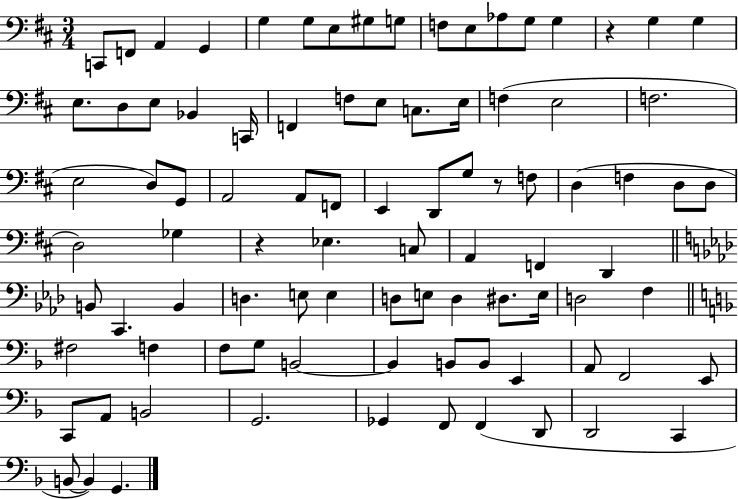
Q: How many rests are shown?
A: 3